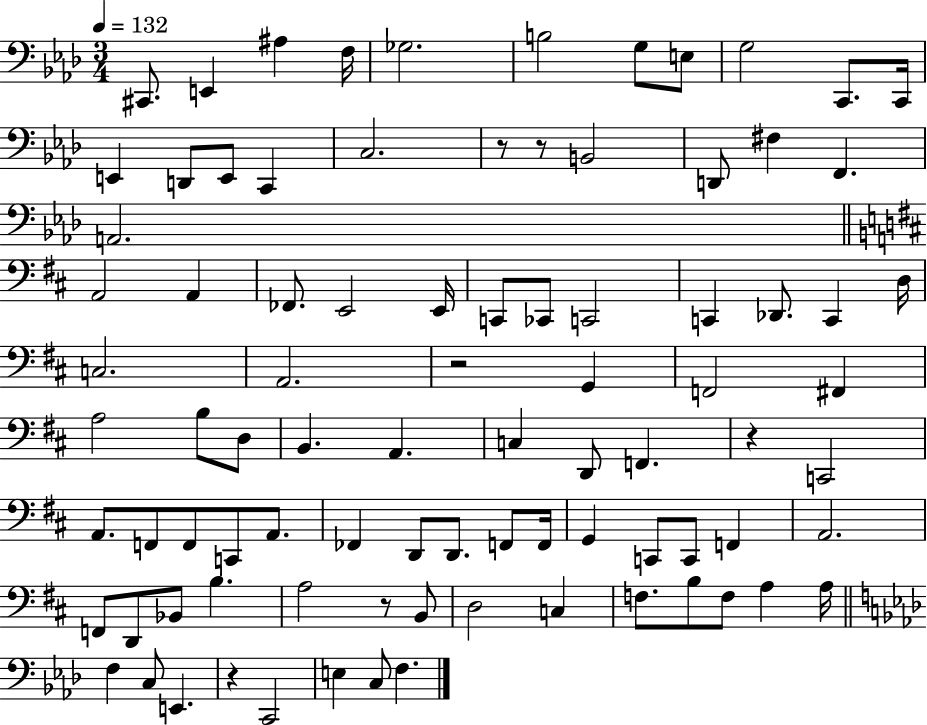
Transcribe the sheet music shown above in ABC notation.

X:1
T:
M:3/4
L:1/8
Q:1/4=132
K:Ab clef=bass
^C,,3/2 =E,,2 ^A,2 F,/2 | _G,6 | =B,4 G, =E, | G,4 C,,3/2 C,,/2 |
=E,,2 =D,, =E,, C,,2 | C,6 | z z =B,,4 | =D,, ^F,2 =F,,3 |
=A,,6 ||
K:Bm clef=bass
A,,4 A,,2 | _F,,3/2 E,,4 E,,/2 | =C,, _C,, =C,,4 | =C,,2 _D,,3/2 =C,,2 =D,/2 |
=C,6 | A,,6 | z4 G,,2 | =F,,4 ^F,,2 |
A,4 B, D, | B,,3 A,,3 | =C,2 D,, =F,,3 | z2 =C,,4 |
A,,3/2 =F,, =F,, =C,, A,,3/2 | _F,,2 D,, D,,3/2 =F,, =F,,/2 | G,,2 =C,, =C,, =F,,2 | A,,6 |
=F,, D,, _B,, =B,3 | A,4 z B,, | D,4 =C,2 | =F,3/2 B, =F, A,2 A,/2 ||
K:Fm clef=bass
F,2 C, =E,,3 | z2 C,,4 | =E,2 C, F,3 |]